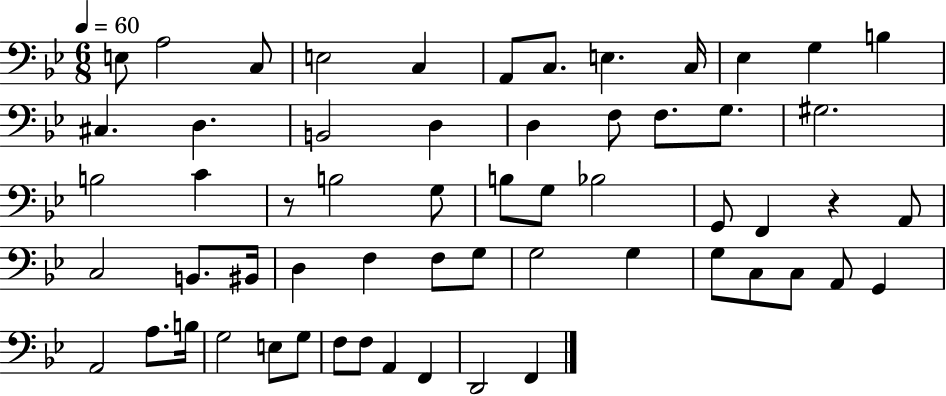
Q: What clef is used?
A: bass